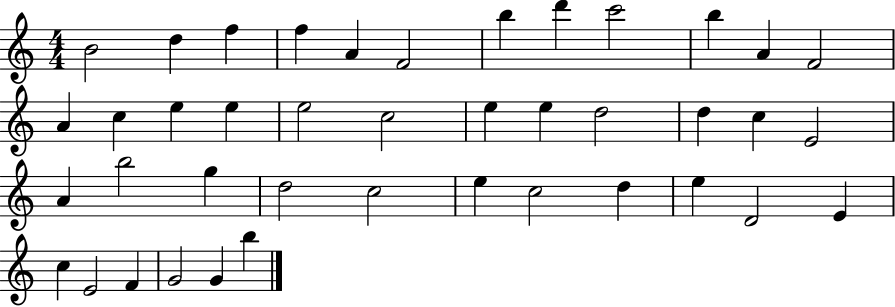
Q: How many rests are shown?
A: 0